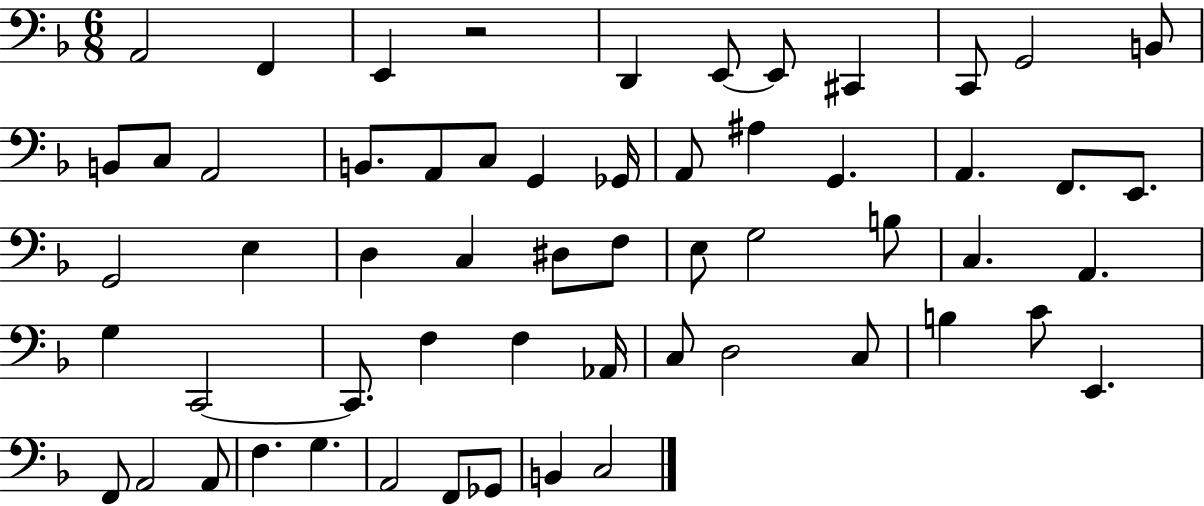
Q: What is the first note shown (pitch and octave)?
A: A2